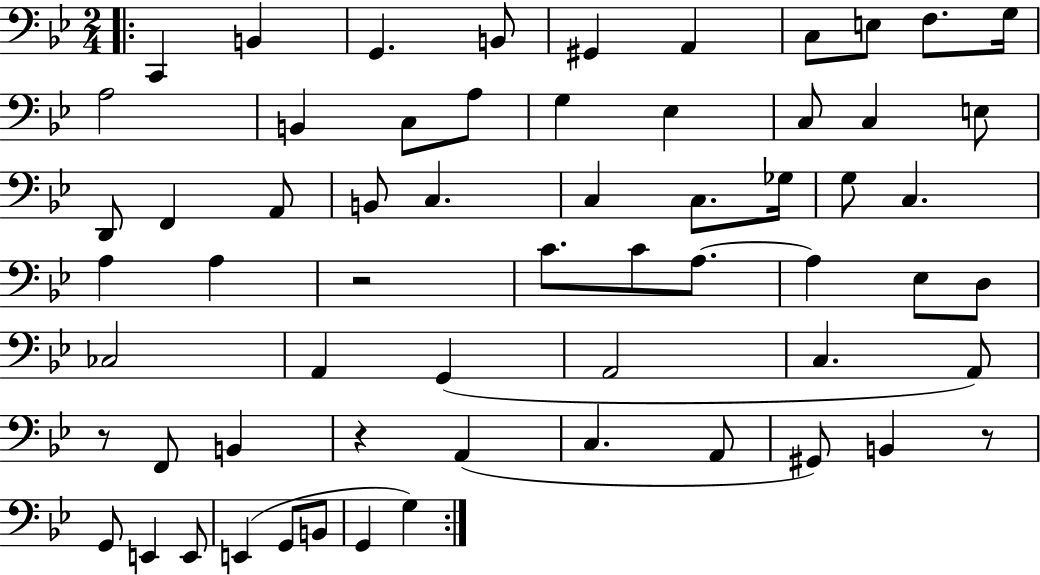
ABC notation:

X:1
T:
M:2/4
L:1/8
K:Bb clef=bass
|: C,,2 =B,,2 | G,,3 =B,, | ^G,,2 A,,2 | C, =E, F,3/2 G,/2 |
A,4 | =B,,2 C, A, | G,2 E,2 | C, C,2 =E, |
D,, F,,2 A,, | =B,, C,3 | C,2 C,3/2 _G,/2 | G, C,3 |
A,2 A,2 | z4 | C3/2 C A,3/2- | A,2 E, D, |
_C,4 | A,,2 (G,,2 | A,,4 | C,3 A,,) |
z F,, =B,,2 | z2 (A,,2 | C,3 A,, | ^G,,) =B,,2 z |
G,, =E,,2 =E,, | (=E,,2 G,, =B,, | G,,2 G,2) :|